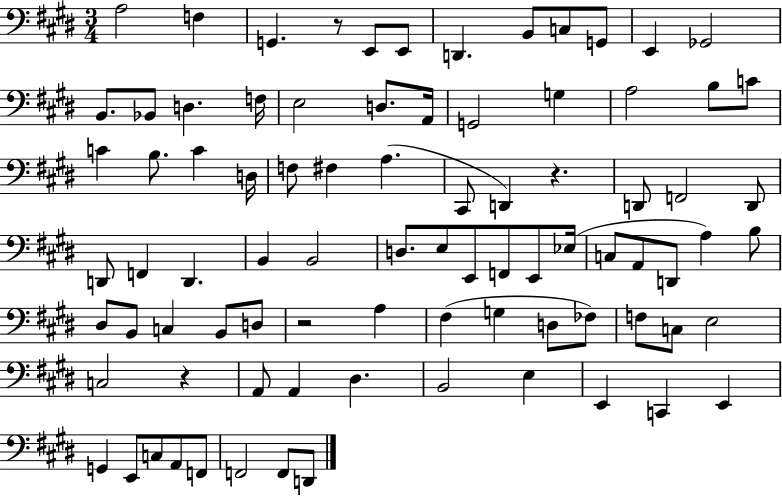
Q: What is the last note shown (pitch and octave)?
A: D2